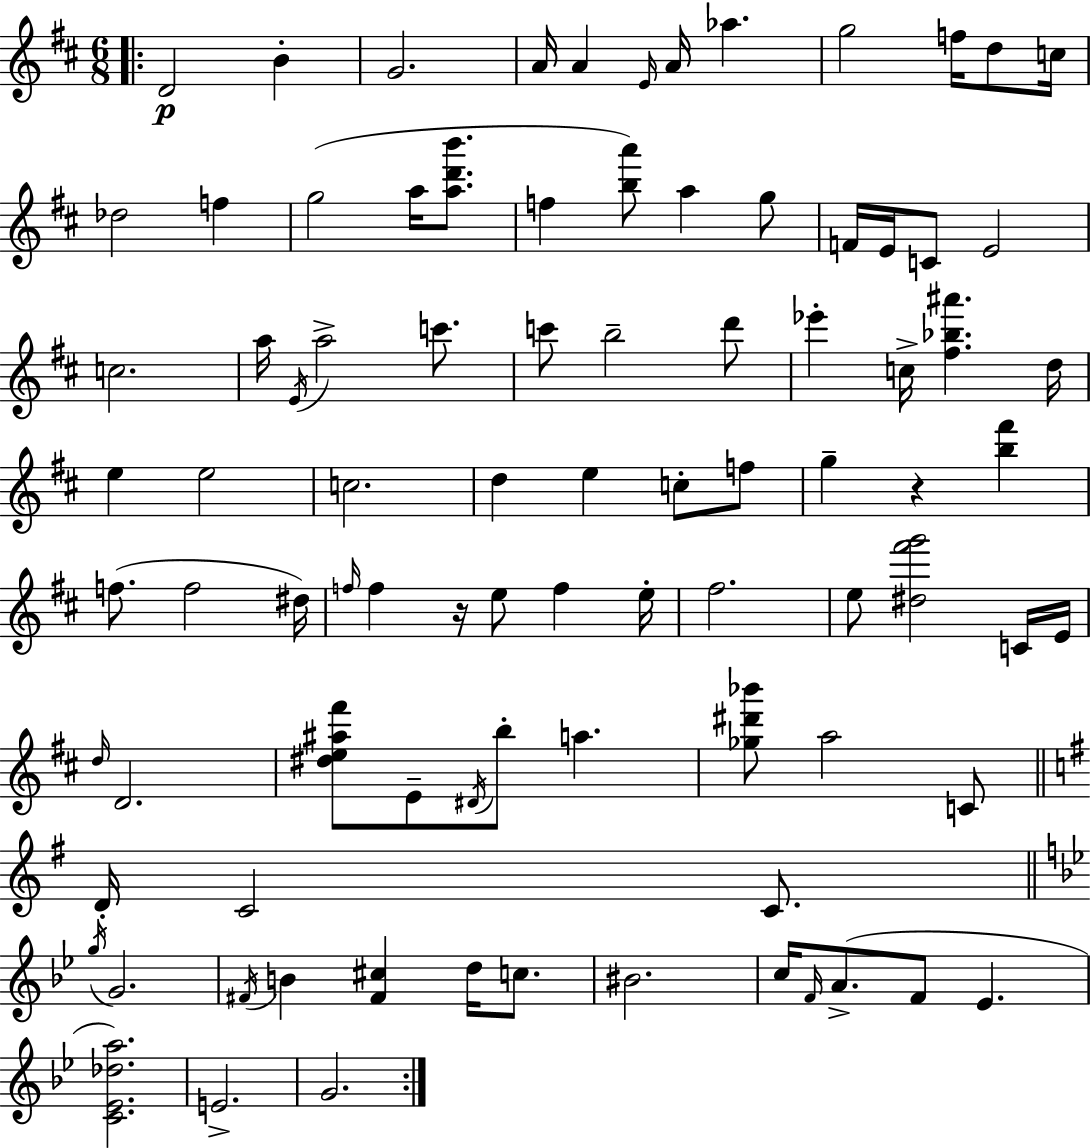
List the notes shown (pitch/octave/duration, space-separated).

D4/h B4/q G4/h. A4/s A4/q {E4/s} A4/s Ab5/q. G5/h F5/s D5/e C5/s Db5/h F5/q G5/h A5/s [A5,D6,B6]/e. F5/q [B5,A6]/e A5/q G5/e F4/s E4/s C4/e E4/h C5/h. A5/s {E4/s} A5/h C6/e. C6/e B5/h D6/e Eb6/q C5/s [F#5,Bb5,A#6]/q. D5/s E5/q E5/h C5/h. D5/q E5/q C5/e F5/e G5/q R/q [B5,F#6]/q F5/e. F5/h D#5/s {F5/s} F5/q R/s E5/e F5/q E5/s F#5/h. E5/e [D#5,F#6,G6]/h C4/s E4/s {D5/s} D4/h. [D#5,E5,A#5,F#6]/e E4/e {D#4/s} B5/e A5/q. [Gb5,D#6,Bb6]/e A5/h C4/e D4/s C4/h C4/e. {G5/s} G4/h. {F#4/s} B4/q [F#4,C#5]/q D5/s C5/e. B#4/h. C5/s {F4/s} A4/e. F4/e Eb4/q. [C4,Eb4,Db5,A5]/h. E4/h. G4/h.